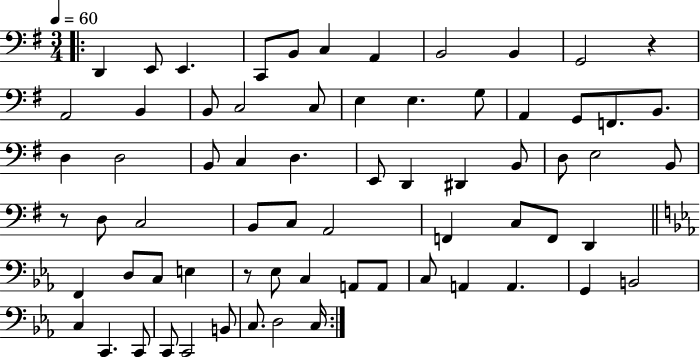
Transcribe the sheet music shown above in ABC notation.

X:1
T:
M:3/4
L:1/8
Q:1/4=60
K:G clef=bass
|: D,,2 E,, E,,3 | C,, B,, C,2 A,,2 | B,,4 B,,2 | G,,4 z2 |
A,,4 B,,2 | B,, C,4 C, | E,2 E,3 G, | A,,2 G,, =F,,3/2 B,,3/2 |
D,2 D,4 | B,, C,2 D,3 | E,, D,,2 ^D,,2 B,, | D, E,4 B,, |
z D, C,4 | B,, C, A,,4 | =F,,2 C, =F,, D,,2 ||
K:Eb clef=bass
F,,2 D, C, =E,2 | z E, C,2 =A,, =A,, | C, =A,,2 =A,,3 | G,,2 =B,,4 |
C,2 C,,3 C,, | C,, C,,4 =B,, | C,3/2 D,4 C,/2 :|